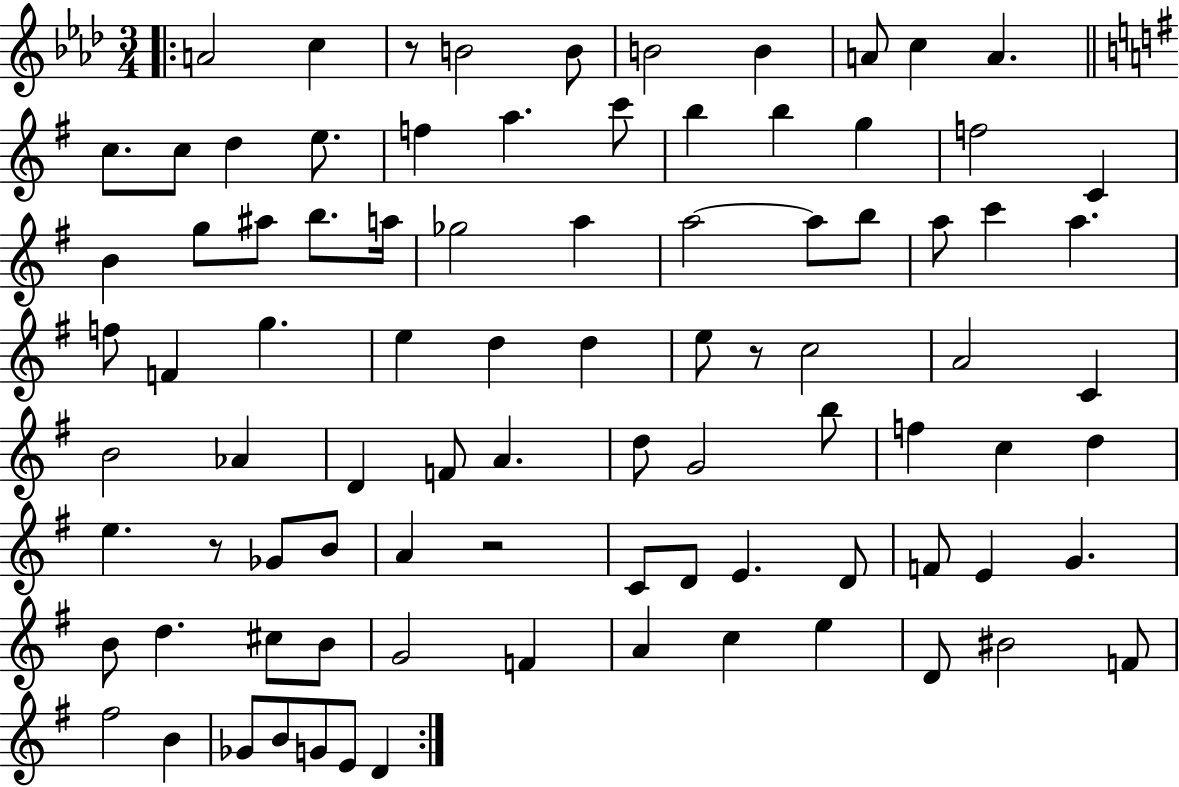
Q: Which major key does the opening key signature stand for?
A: Ab major